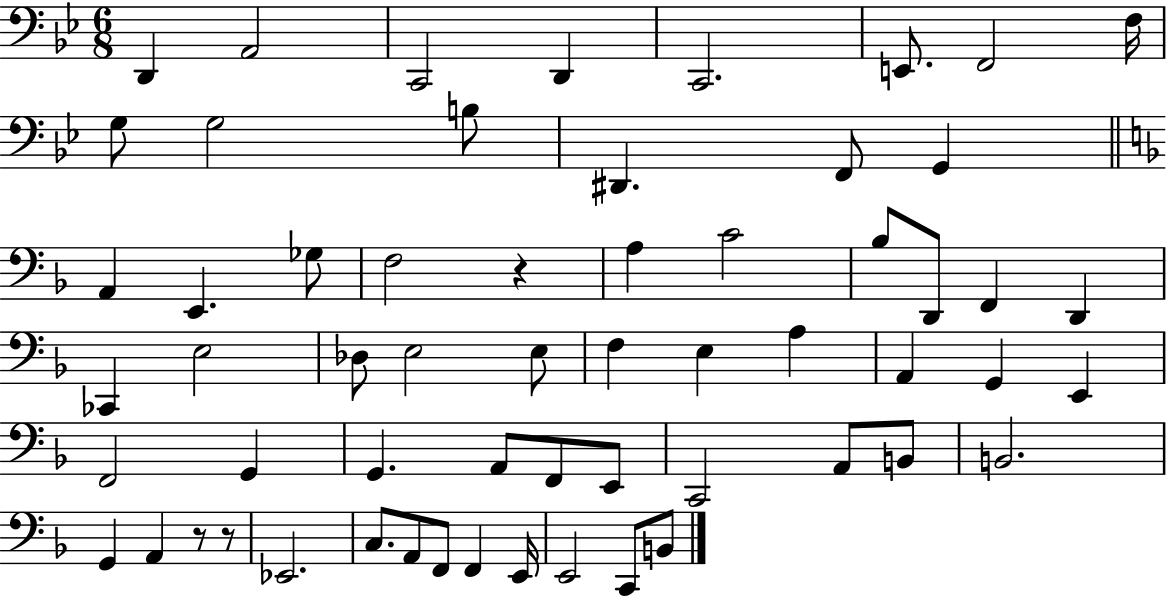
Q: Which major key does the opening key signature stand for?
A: Bb major